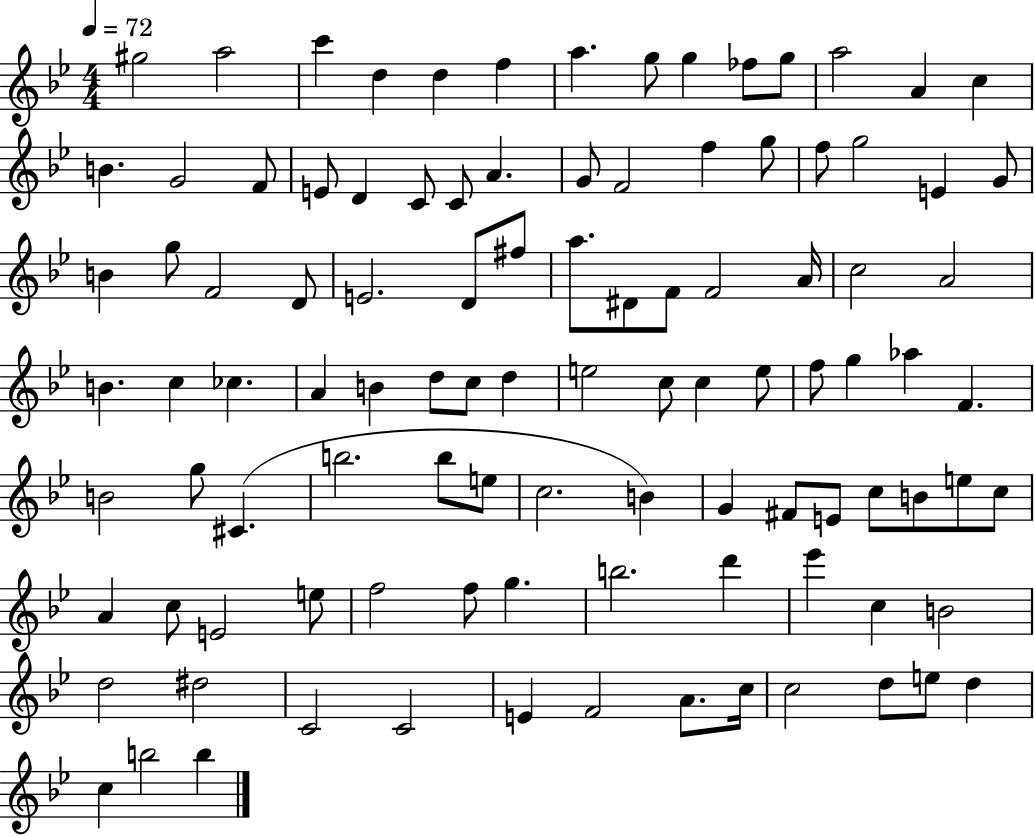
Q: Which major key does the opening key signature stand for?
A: Bb major